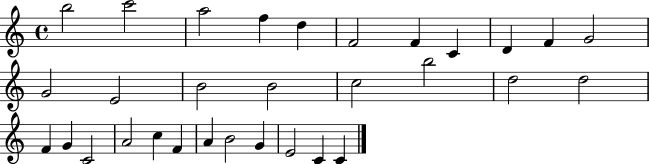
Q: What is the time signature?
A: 4/4